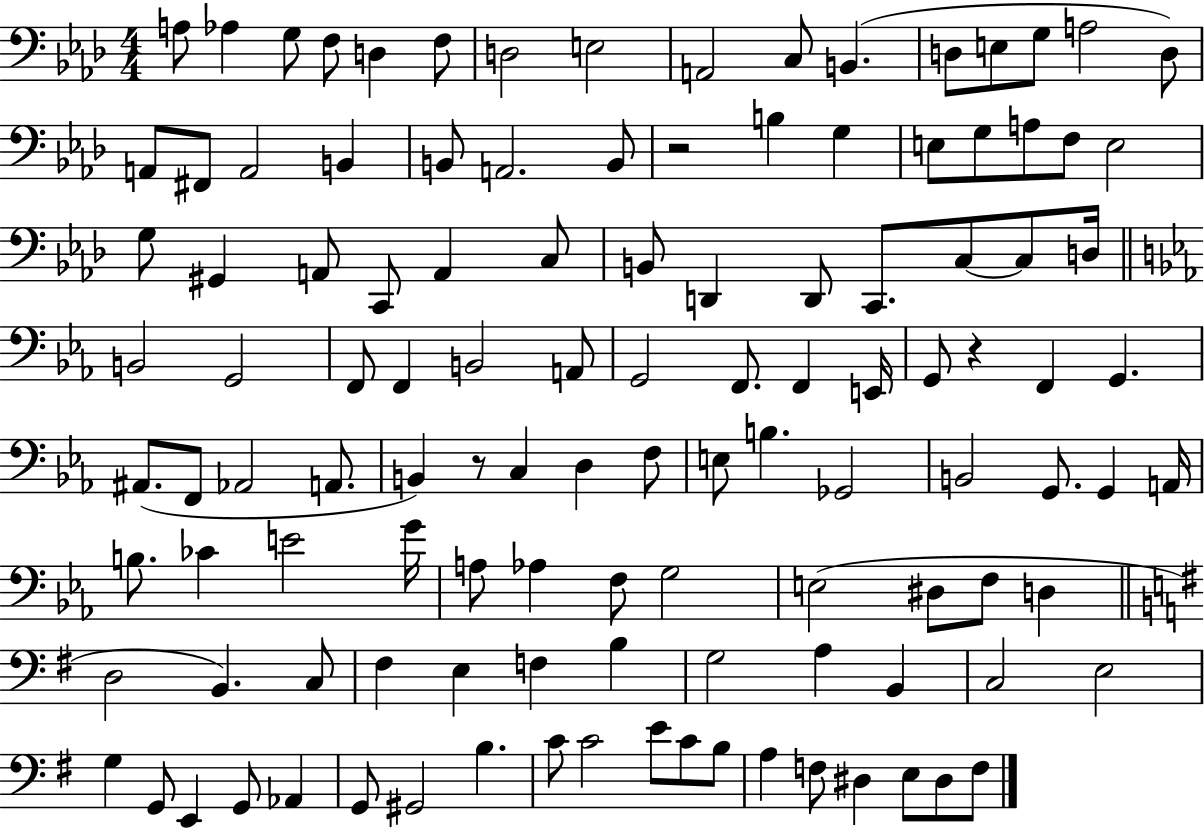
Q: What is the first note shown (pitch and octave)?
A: A3